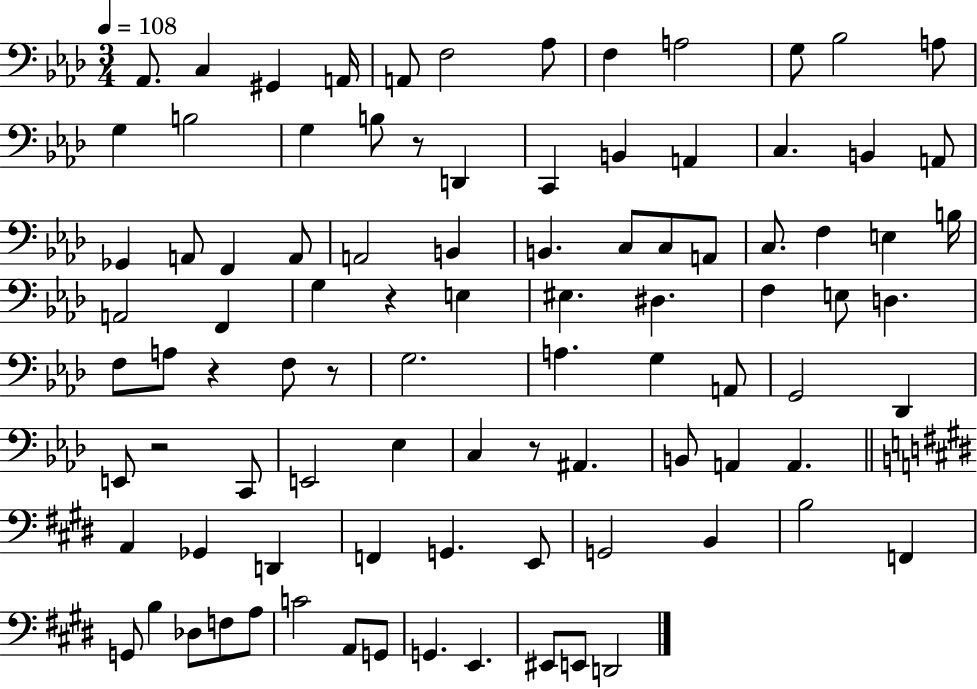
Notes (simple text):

Ab2/e. C3/q G#2/q A2/s A2/e F3/h Ab3/e F3/q A3/h G3/e Bb3/h A3/e G3/q B3/h G3/q B3/e R/e D2/q C2/q B2/q A2/q C3/q. B2/q A2/e Gb2/q A2/e F2/q A2/e A2/h B2/q B2/q. C3/e C3/e A2/e C3/e. F3/q E3/q B3/s A2/h F2/q G3/q R/q E3/q E#3/q. D#3/q. F3/q E3/e D3/q. F3/e A3/e R/q F3/e R/e G3/h. A3/q. G3/q A2/e G2/h Db2/q E2/e R/h C2/e E2/h Eb3/q C3/q R/e A#2/q. B2/e A2/q A2/q. A2/q Gb2/q D2/q F2/q G2/q. E2/e G2/h B2/q B3/h F2/q G2/e B3/q Db3/e F3/e A3/e C4/h A2/e G2/e G2/q. E2/q. E#2/e E2/e D2/h